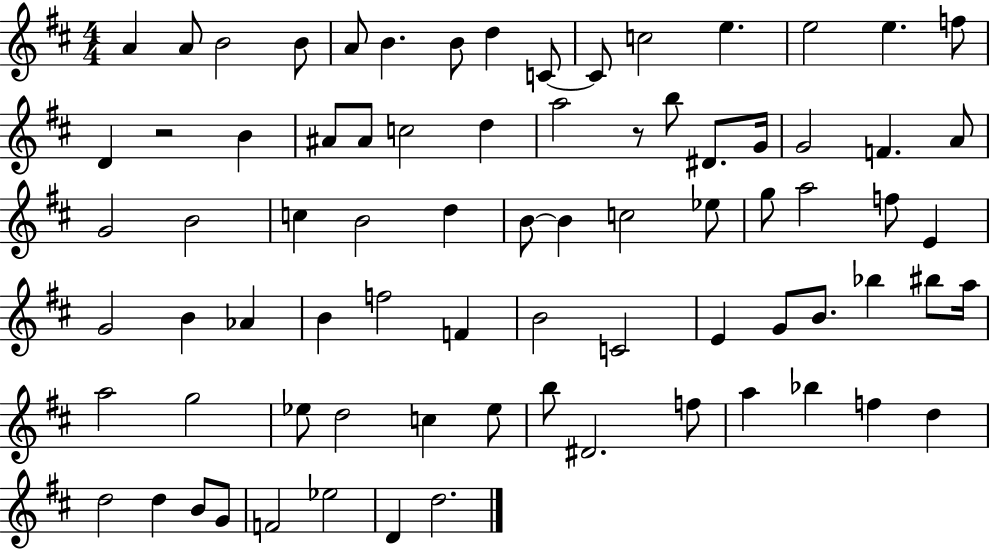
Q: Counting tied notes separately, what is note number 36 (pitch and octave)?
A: C5